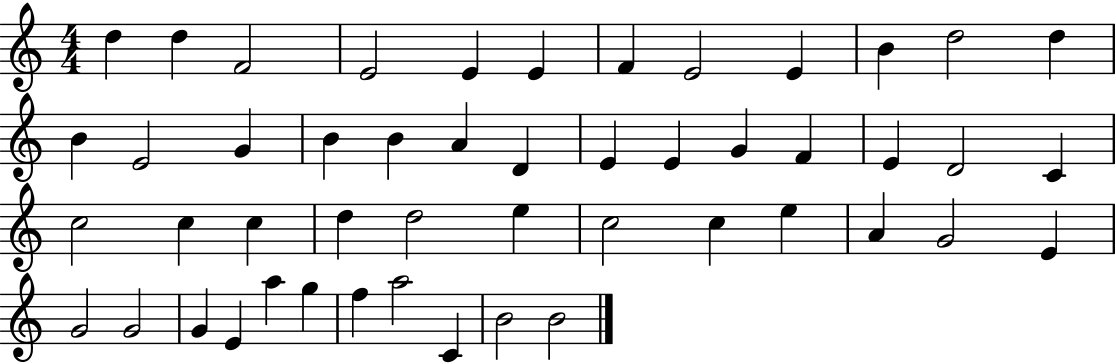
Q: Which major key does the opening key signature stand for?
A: C major